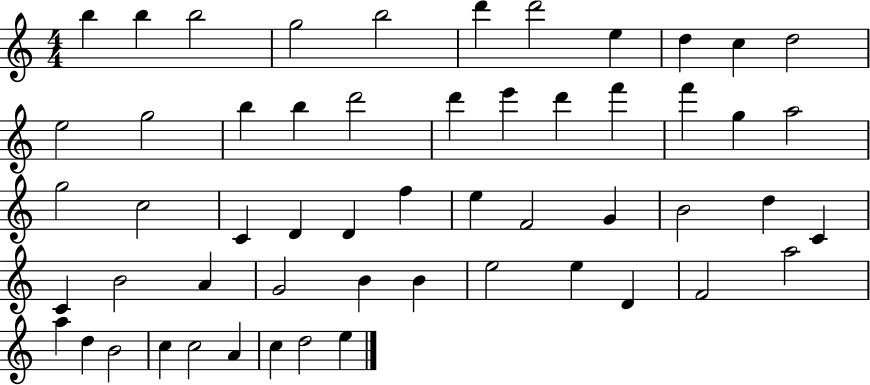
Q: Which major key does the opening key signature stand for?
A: C major